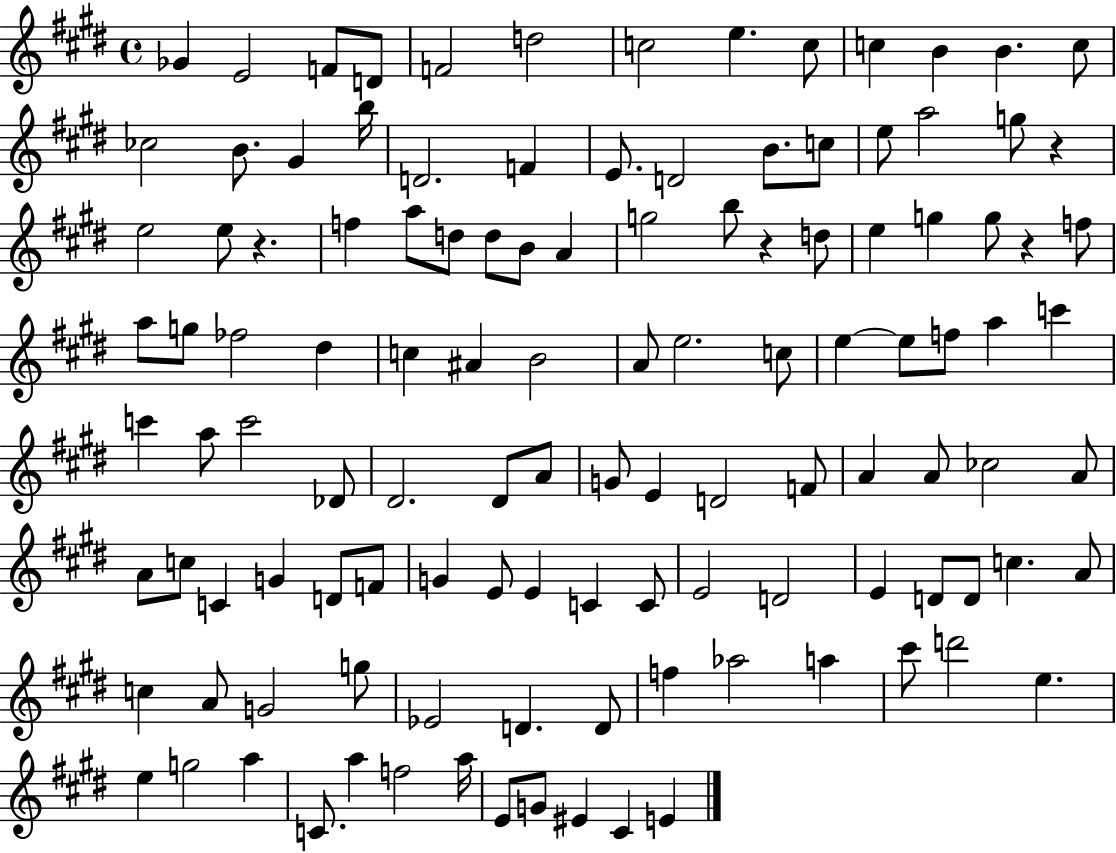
X:1
T:
M:C
L:1/8
K:E
_G2 E4 =F =D | =F4 =d4 | =c4 e3 =c | =c2 B2 B3 =c |
_c4 B3/2 G2 b/2 | =D6 =F2 | E3/2 =D4 B3/2 =c | e a4 =g z2 |
e4 e z3 | =f2 a =d =d B A2 | =g4 b z2 =d | e2 =g2 =g z2 =f |
a =g _f4 d2 | =c2 ^A2 B4 | A e6 =c | e2- e =f a2 =c'2 |
=c'2 a =c'4 _D | D6 D A | =G E2 =D4 =F | A2 A _c4 A |
A =c =C2 =G2 =D =F | =G2 E E2 =C2 =C | E4 =D4 | E2 =D =D =c3 A |
=c2 A =G4 =g | _E4 =D3 =D | =f2 _a4 =a2 | c' =d'4 e3 |
e2 =g4 a2 | =C3/2 a2 =f4 a/2 | E =G ^E2 C2 =E2 |]